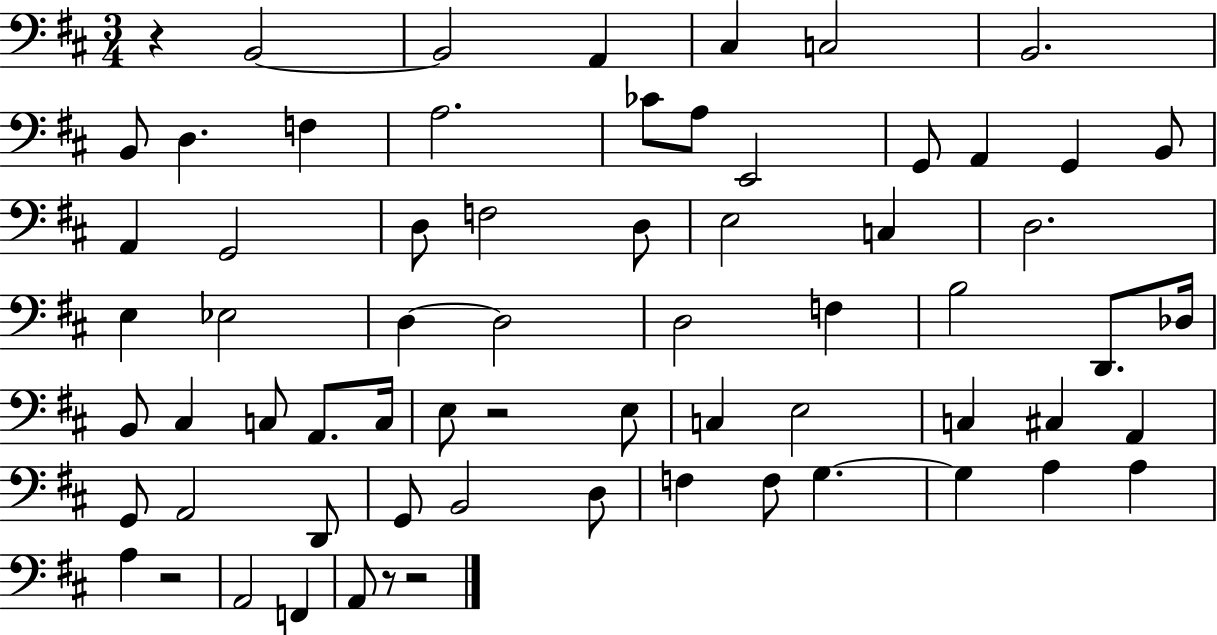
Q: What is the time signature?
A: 3/4